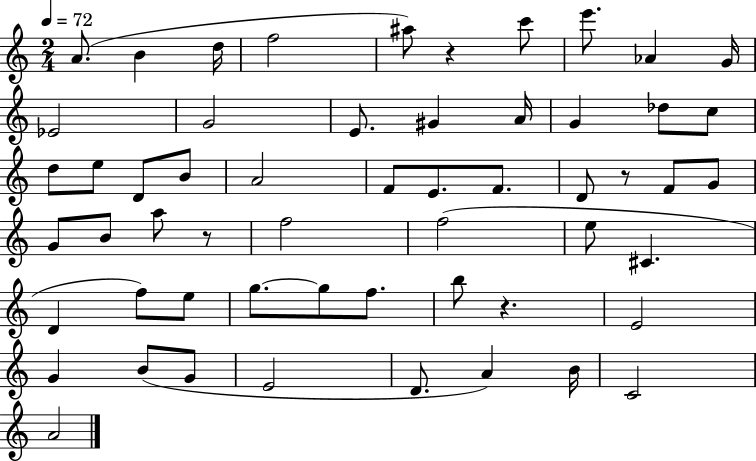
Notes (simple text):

A4/e. B4/q D5/s F5/h A#5/e R/q C6/e E6/e. Ab4/q G4/s Eb4/h G4/h E4/e. G#4/q A4/s G4/q Db5/e C5/e D5/e E5/e D4/e B4/e A4/h F4/e E4/e. F4/e. D4/e R/e F4/e G4/e G4/e B4/e A5/e R/e F5/h F5/h E5/e C#4/q. D4/q F5/e E5/e G5/e. G5/e F5/e. B5/e R/q. E4/h G4/q B4/e G4/e E4/h D4/e. A4/q B4/s C4/h A4/h